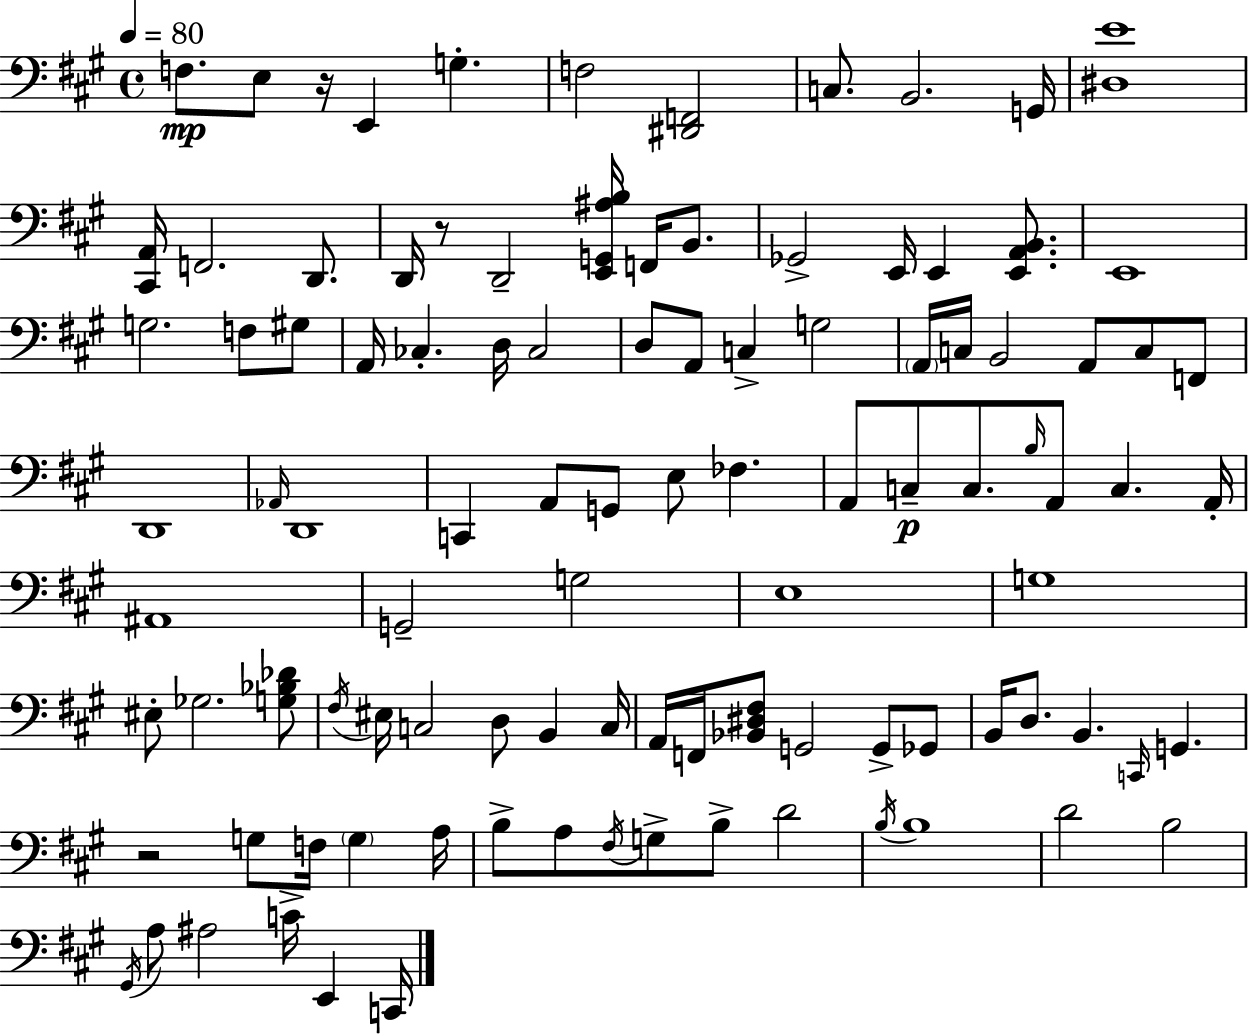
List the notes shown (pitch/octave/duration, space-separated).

F3/e. E3/e R/s E2/q G3/q. F3/h [D#2,F2]/h C3/e. B2/h. G2/s [D#3,E4]/w [C#2,A2]/s F2/h. D2/e. D2/s R/e D2/h [E2,G2,A#3,B3]/s F2/s B2/e. Gb2/h E2/s E2/q [E2,A2,B2]/e. E2/w G3/h. F3/e G#3/e A2/s Cb3/q. D3/s Cb3/h D3/e A2/e C3/q G3/h A2/s C3/s B2/h A2/e C3/e F2/e D2/w {Ab2/s} D2/w C2/q A2/e G2/e E3/e Fb3/q. A2/e C3/e C3/e. {B3/s} A2/e C3/q. A2/s A#2/w G2/h G3/h E3/w G3/w E#3/e Gb3/h. [G3,Bb3,Db4]/e {F#3/s} E#3/s C3/h D3/e B2/q C3/s A2/s F2/s [Bb2,D#3,F#3]/e G2/h G2/e Gb2/e B2/s D3/e. B2/q. {C2/s} G2/q. R/h G3/e F3/s G3/q A3/s B3/e A3/e {F#3/s} G3/e B3/e D4/h {B3/s} B3/w D4/h B3/h {G#2/s} A3/e A#3/h C4/s E2/q C2/s